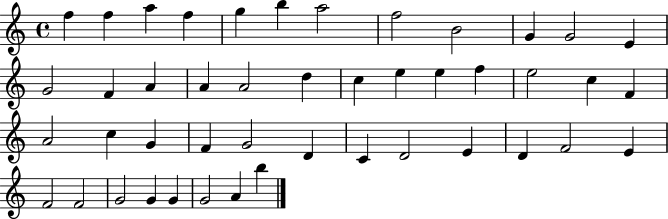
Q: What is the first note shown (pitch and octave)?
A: F5